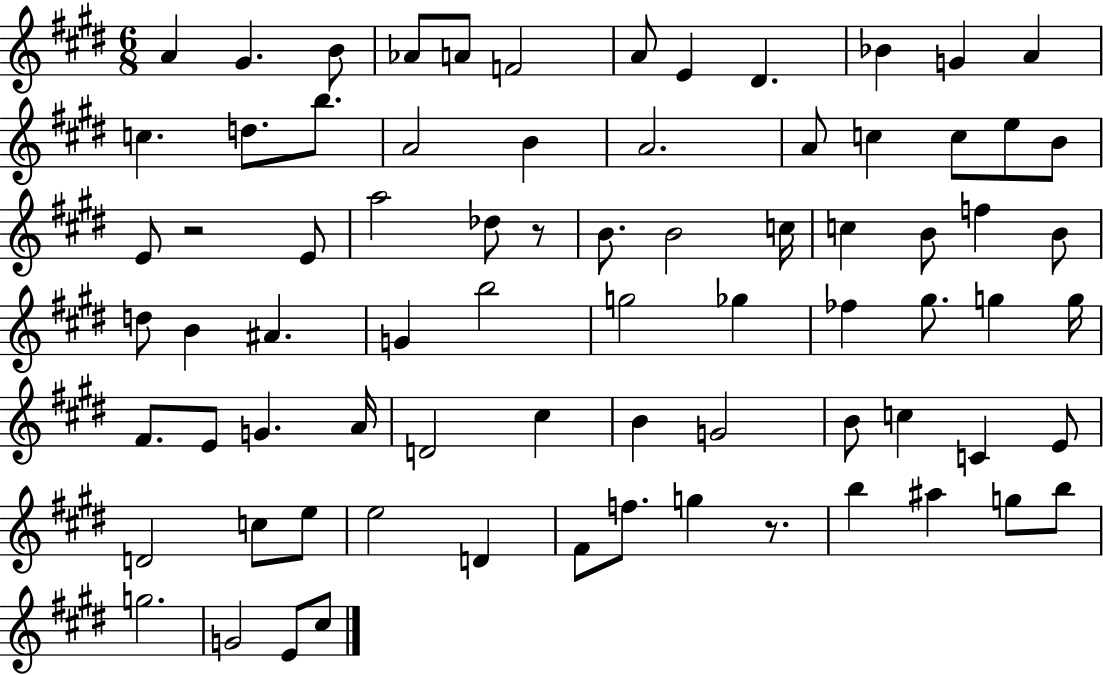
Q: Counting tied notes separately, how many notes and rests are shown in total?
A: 76